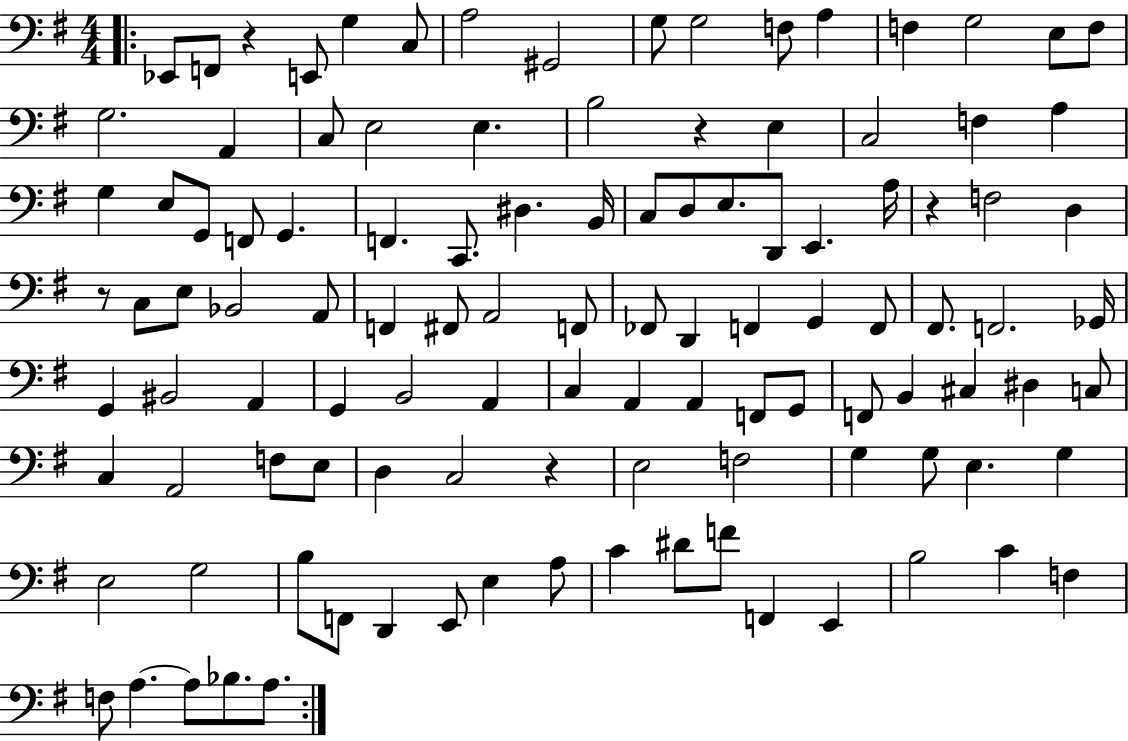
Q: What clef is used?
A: bass